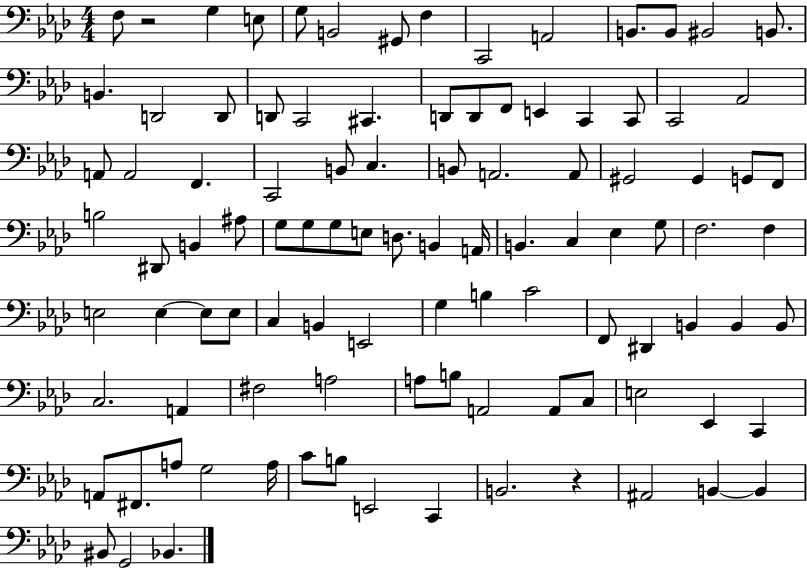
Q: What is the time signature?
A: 4/4